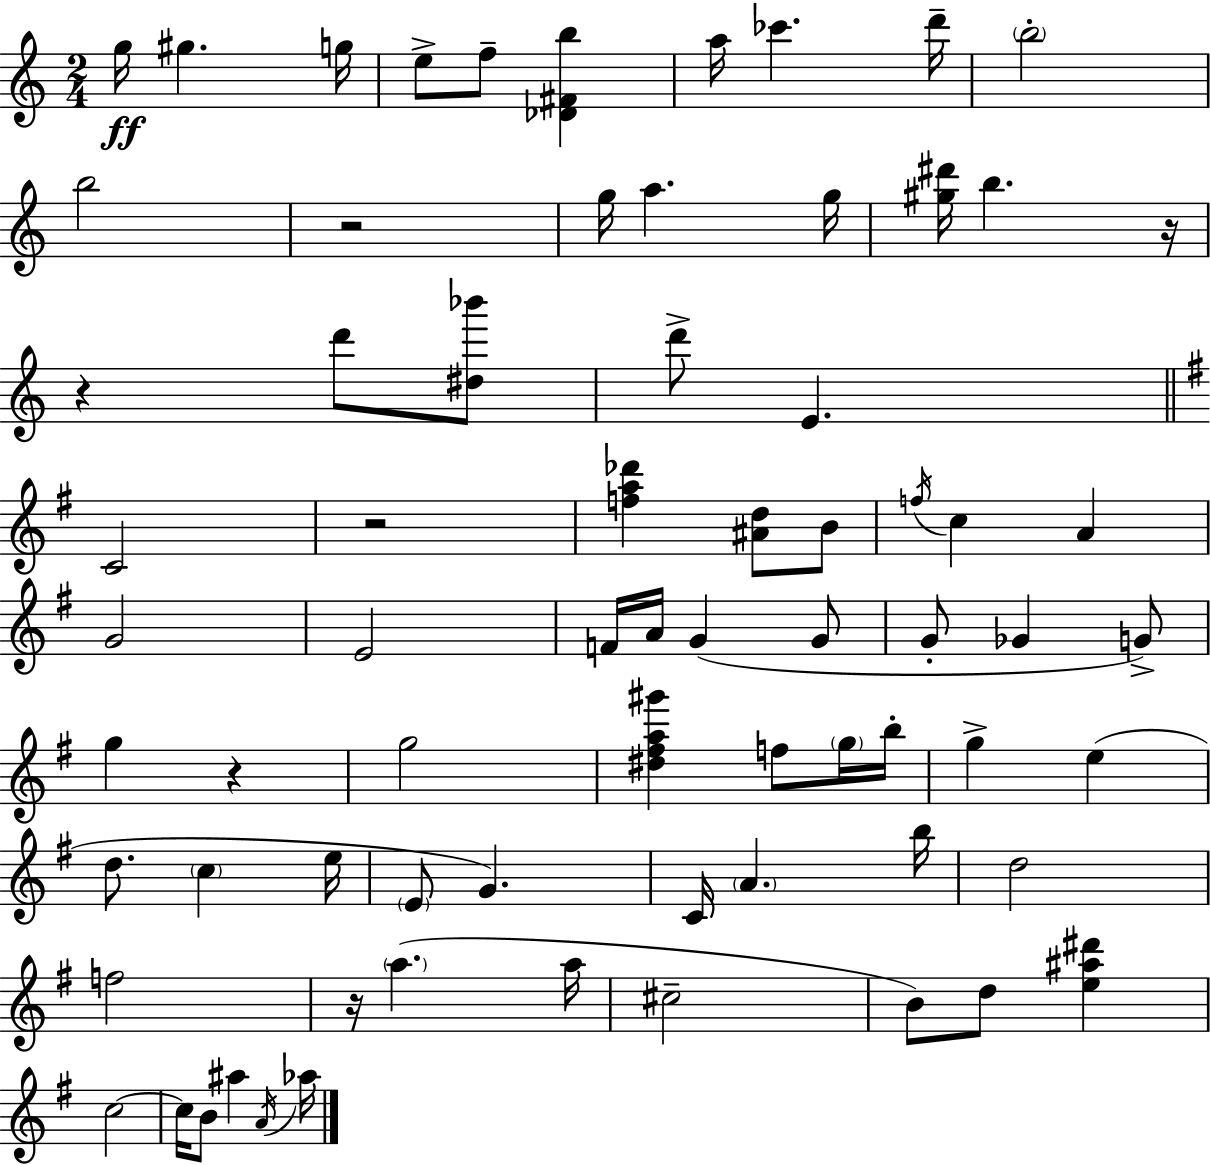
{
  \clef treble
  \numericTimeSignature
  \time 2/4
  \key c \major
  g''16\ff gis''4. g''16 | e''8-> f''8-- <des' fis' b''>4 | a''16 ces'''4. d'''16-- | \parenthesize b''2-. | \break b''2 | r2 | g''16 a''4. g''16 | <gis'' dis'''>16 b''4. r16 | \break r4 d'''8 <dis'' bes'''>8 | d'''8-> e'4. | \bar "||" \break \key g \major c'2 | r2 | <f'' a'' des'''>4 <ais' d''>8 b'8 | \acciaccatura { f''16 } c''4 a'4 | \break g'2 | e'2 | f'16 a'16 g'4( g'8 | g'8-. ges'4 g'8->) | \break g''4 r4 | g''2 | <dis'' fis'' a'' gis'''>4 f''8 \parenthesize g''16 b''16-. | g''4-> e''4( | \break d''8. \parenthesize c''4 e''16 | \parenthesize e'8 g'4.) | c'16 \parenthesize a'4. b''16 | d''2 | \break f''2 | r16 \parenthesize a''4.( a''16 | cis''2-- | b'8) d''8 <e'' ais'' dis'''>4 | \break c''2~ | c''16 b'8 ais''4 \acciaccatura { a'16 } aes''16 | \bar "|."
}